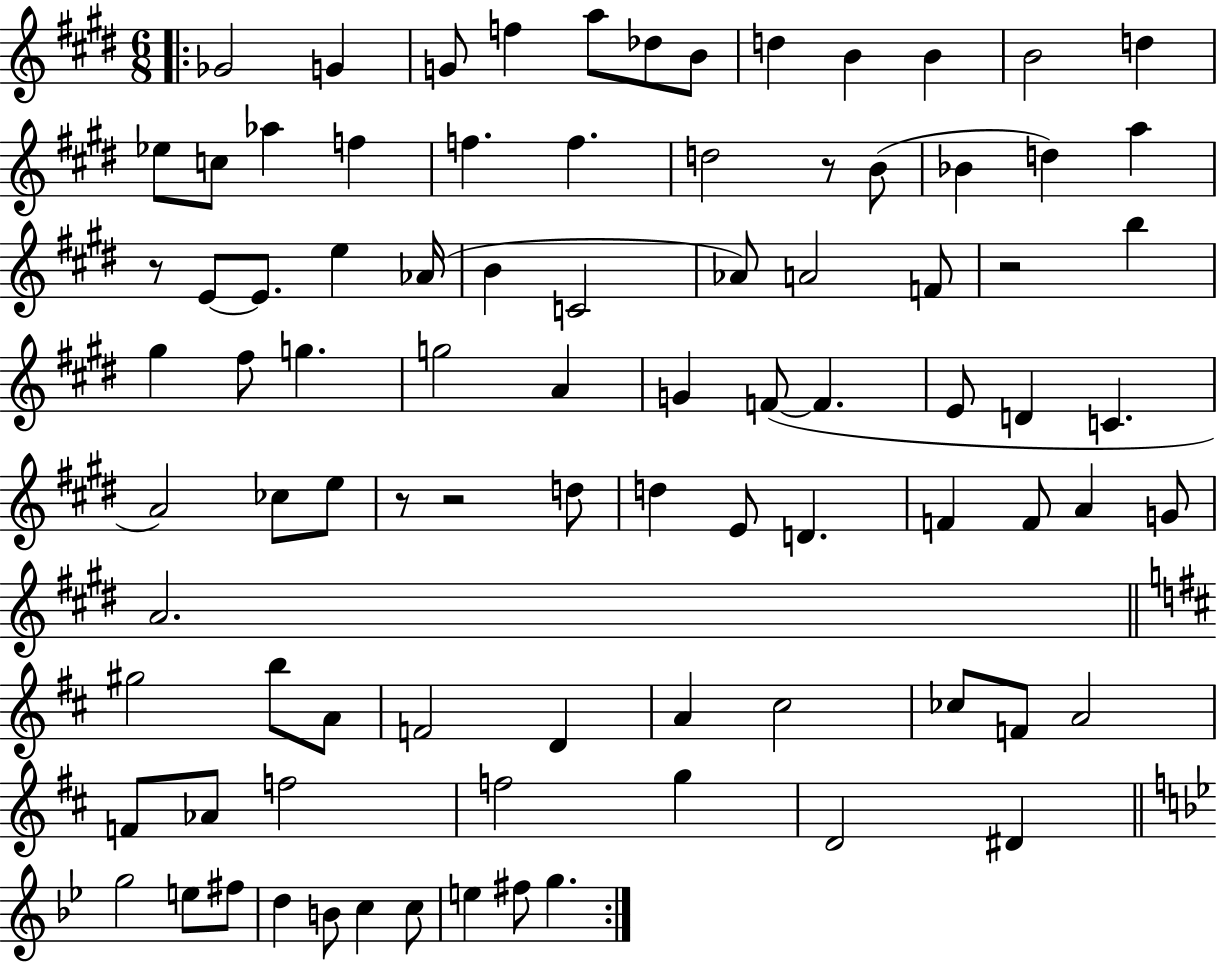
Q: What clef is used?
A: treble